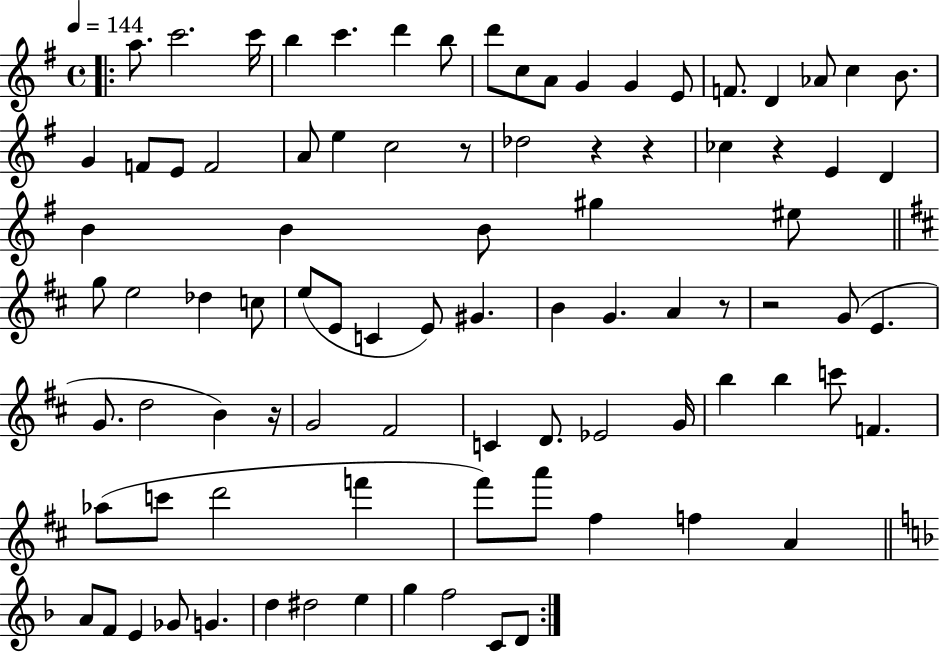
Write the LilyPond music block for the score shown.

{
  \clef treble
  \time 4/4
  \defaultTimeSignature
  \key g \major
  \tempo 4 = 144
  \repeat volta 2 { \bar ".|:" a''8. c'''2. c'''16 | b''4 c'''4. d'''4 b''8 | d'''8 c''8 a'8 g'4 g'4 e'8 | f'8. d'4 aes'8 c''4 b'8. | \break g'4 f'8 e'8 f'2 | a'8 e''4 c''2 r8 | des''2 r4 r4 | ces''4 r4 e'4 d'4 | \break b'4 b'4 b'8 gis''4 eis''8 | \bar "||" \break \key d \major g''8 e''2 des''4 c''8 | e''8( e'8 c'4 e'8) gis'4. | b'4 g'4. a'4 r8 | r2 g'8( e'4. | \break g'8. d''2 b'4) r16 | g'2 fis'2 | c'4 d'8. ees'2 g'16 | b''4 b''4 c'''8 f'4. | \break aes''8( c'''8 d'''2 f'''4 | fis'''8) a'''8 fis''4 f''4 a'4 | \bar "||" \break \key f \major a'8 f'8 e'4 ges'8 g'4. | d''4 dis''2 e''4 | g''4 f''2 c'8 d'8 | }
}